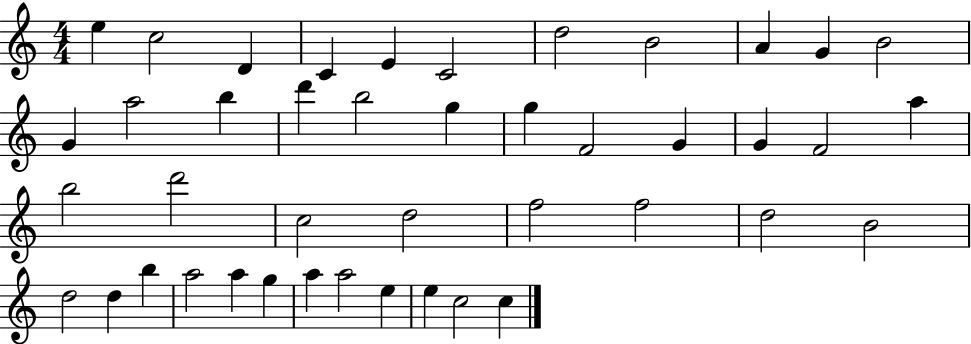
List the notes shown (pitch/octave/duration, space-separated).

E5/q C5/h D4/q C4/q E4/q C4/h D5/h B4/h A4/q G4/q B4/h G4/q A5/h B5/q D6/q B5/h G5/q G5/q F4/h G4/q G4/q F4/h A5/q B5/h D6/h C5/h D5/h F5/h F5/h D5/h B4/h D5/h D5/q B5/q A5/h A5/q G5/q A5/q A5/h E5/q E5/q C5/h C5/q